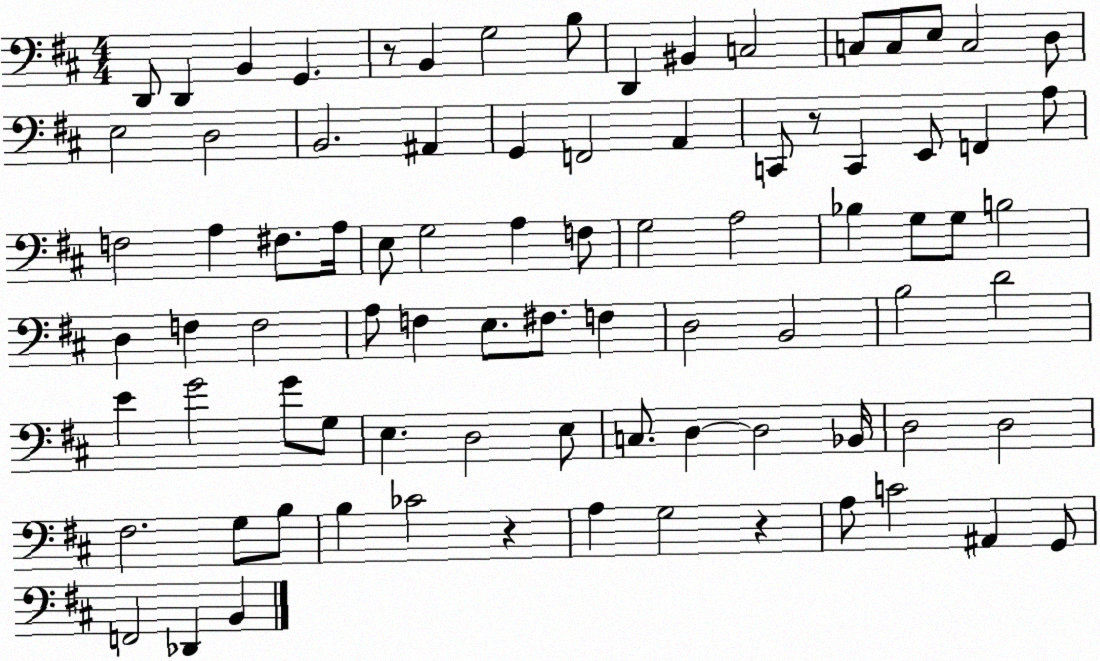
X:1
T:
M:4/4
L:1/8
K:D clef=bass
D,, D,,2 B,,2 G,,3 | z B,,2 G,4 B, | D,,2 ^B,,2 =C,4 | =C, =C, E, =C,4 D, |
E,4 D,4 | B,,6 ^A,,2 | G,,2 =F,,4 A,,2 | =C,, z =C,,2 E,, =F,,2 A, |
=F,4 A,2 ^F,3/2 A,/2 | E, G,4 A,2 =F, | G,4 A,4 | _B,2 G, G, =B,4 |
D,2 =F,2 =F,4 | A, =F,2 E,3/2 ^F,3/2 =F,2 | D,4 B,,4 | B,4 D4 |
E2 G4 G G, | E,3 D,4 E, | =C,3/2 D,2- D,4 _B,,/2 | D,4 D,4 |
F,6 G, B, | B,2 _C4 z2 | A,2 G,4 z2 | A, =C4 ^A,,2 G,, |
=F,,4 _D,,2 B,,2 |]